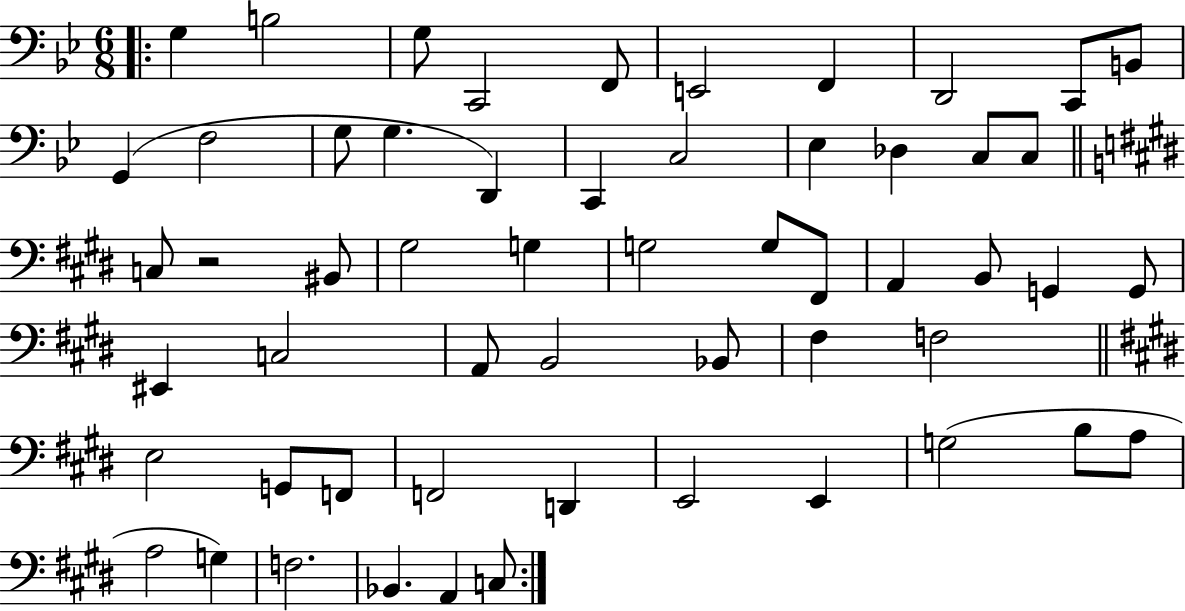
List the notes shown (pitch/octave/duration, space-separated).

G3/q B3/h G3/e C2/h F2/e E2/h F2/q D2/h C2/e B2/e G2/q F3/h G3/e G3/q. D2/q C2/q C3/h Eb3/q Db3/q C3/e C3/e C3/e R/h B#2/e G#3/h G3/q G3/h G3/e F#2/e A2/q B2/e G2/q G2/e E#2/q C3/h A2/e B2/h Bb2/e F#3/q F3/h E3/h G2/e F2/e F2/h D2/q E2/h E2/q G3/h B3/e A3/e A3/h G3/q F3/h. Bb2/q. A2/q C3/e